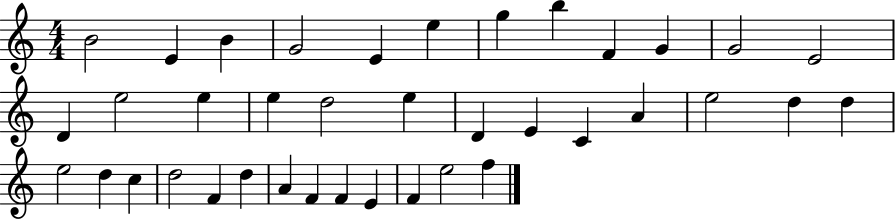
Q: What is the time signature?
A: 4/4